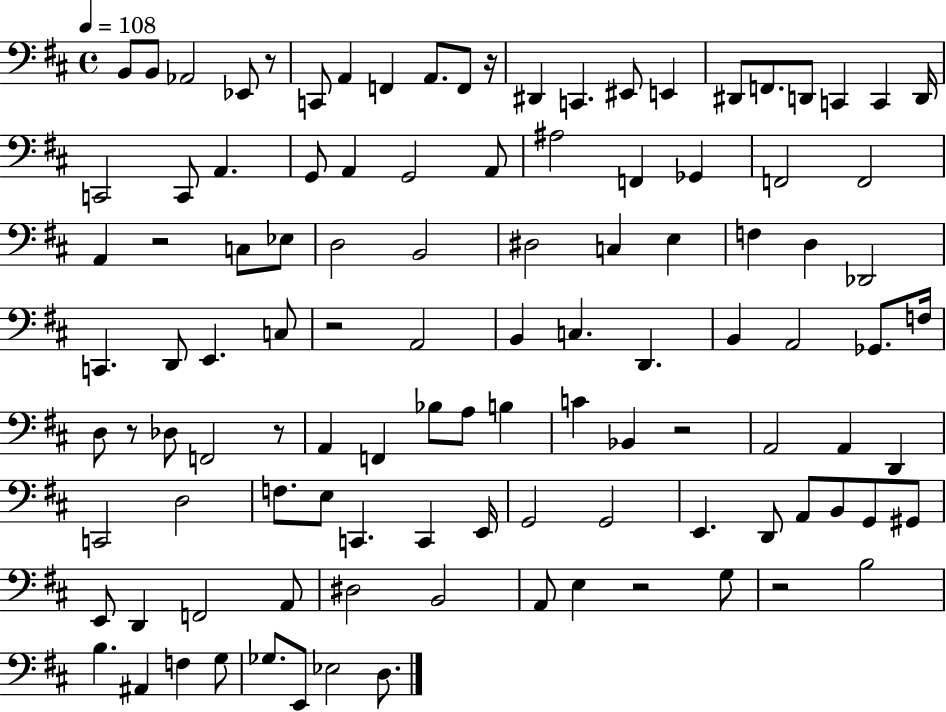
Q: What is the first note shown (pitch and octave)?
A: B2